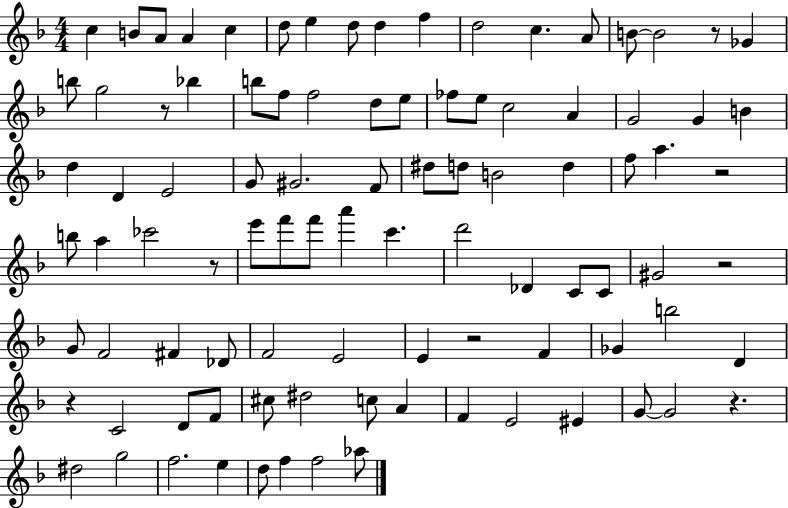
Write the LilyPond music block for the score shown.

{
  \clef treble
  \numericTimeSignature
  \time 4/4
  \key f \major
  c''4 b'8 a'8 a'4 c''4 | d''8 e''4 d''8 d''4 f''4 | d''2 c''4. a'8 | b'8~ b'2 r8 ges'4 | \break b''8 g''2 r8 bes''4 | b''8 f''8 f''2 d''8 e''8 | fes''8 e''8 c''2 a'4 | g'2 g'4 b'4 | \break d''4 d'4 e'2 | g'8 gis'2. f'8 | dis''8 d''8 b'2 d''4 | f''8 a''4. r2 | \break b''8 a''4 ces'''2 r8 | e'''8 f'''8 f'''8 a'''4 c'''4. | d'''2 des'4 c'8 c'8 | gis'2 r2 | \break g'8 f'2 fis'4 des'8 | f'2 e'2 | e'4 r2 f'4 | ges'4 b''2 d'4 | \break r4 c'2 d'8 f'8 | cis''8 dis''2 c''8 a'4 | f'4 e'2 eis'4 | g'8~ g'2 r4. | \break dis''2 g''2 | f''2. e''4 | d''8 f''4 f''2 aes''8 | \bar "|."
}